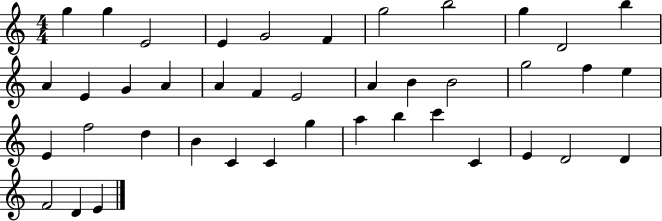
{
  \clef treble
  \numericTimeSignature
  \time 4/4
  \key c \major
  g''4 g''4 e'2 | e'4 g'2 f'4 | g''2 b''2 | g''4 d'2 b''4 | \break a'4 e'4 g'4 a'4 | a'4 f'4 e'2 | a'4 b'4 b'2 | g''2 f''4 e''4 | \break e'4 f''2 d''4 | b'4 c'4 c'4 g''4 | a''4 b''4 c'''4 c'4 | e'4 d'2 d'4 | \break f'2 d'4 e'4 | \bar "|."
}